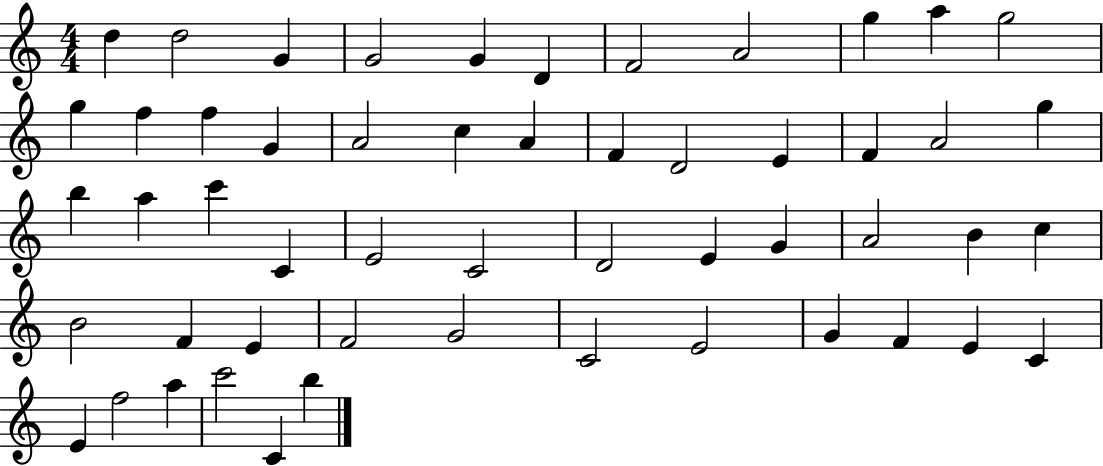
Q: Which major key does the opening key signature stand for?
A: C major